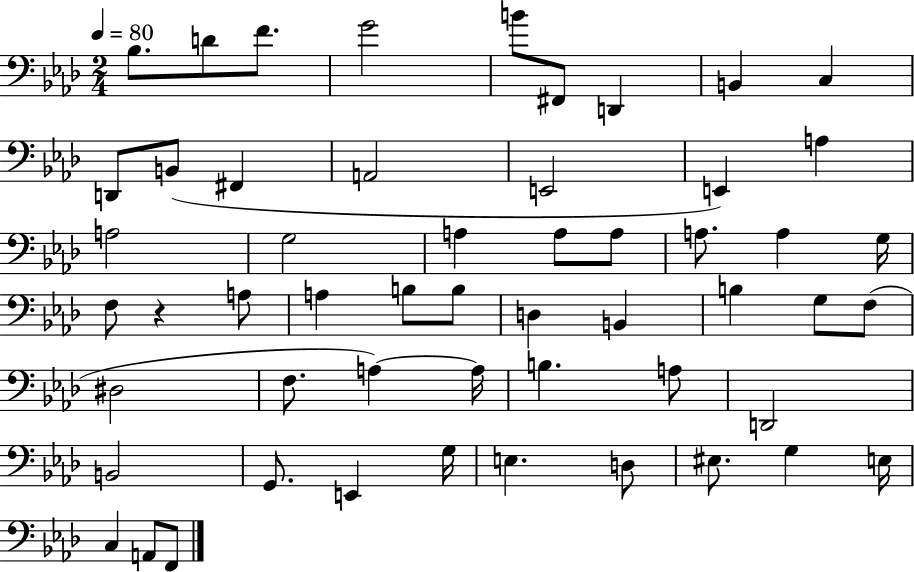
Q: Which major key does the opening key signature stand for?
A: Ab major